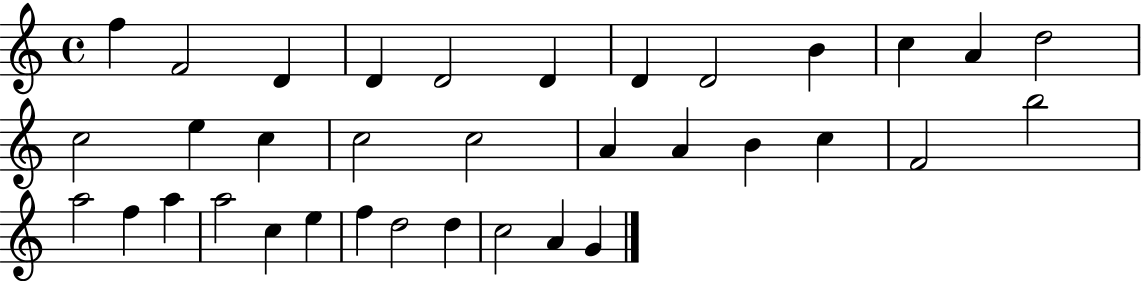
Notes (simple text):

F5/q F4/h D4/q D4/q D4/h D4/q D4/q D4/h B4/q C5/q A4/q D5/h C5/h E5/q C5/q C5/h C5/h A4/q A4/q B4/q C5/q F4/h B5/h A5/h F5/q A5/q A5/h C5/q E5/q F5/q D5/h D5/q C5/h A4/q G4/q